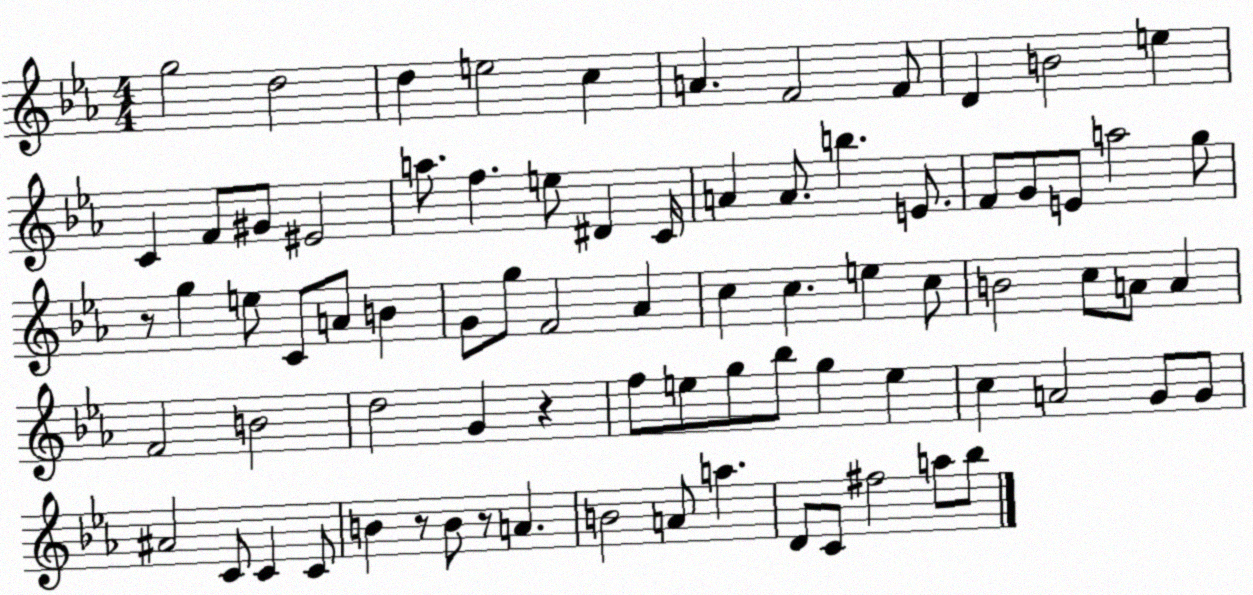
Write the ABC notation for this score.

X:1
T:
M:4/4
L:1/8
K:Eb
g4 d4 | d2 =e4 c2 | =A3 F4 F | D2 =B4 =e2 |
C2 F ^G ^E4 | =a3/2 f3 =e ^D2 C/2 | =A2 =A3/2 =b3 =E3/2 | F G =E =a4 g |
z g2 =e C =A =B2 | G g F4 A2 | c2 c3 =e2 c | =B4 c =A =A2 |
F4 =B4 | d4 G2 z2 | f =e g b g2 =e2 | c2 =A4 G G |
^A4 C C2 C | =B2 z =B z =A3 | =B4 =A =a3 | D C ^f4 =a b |]